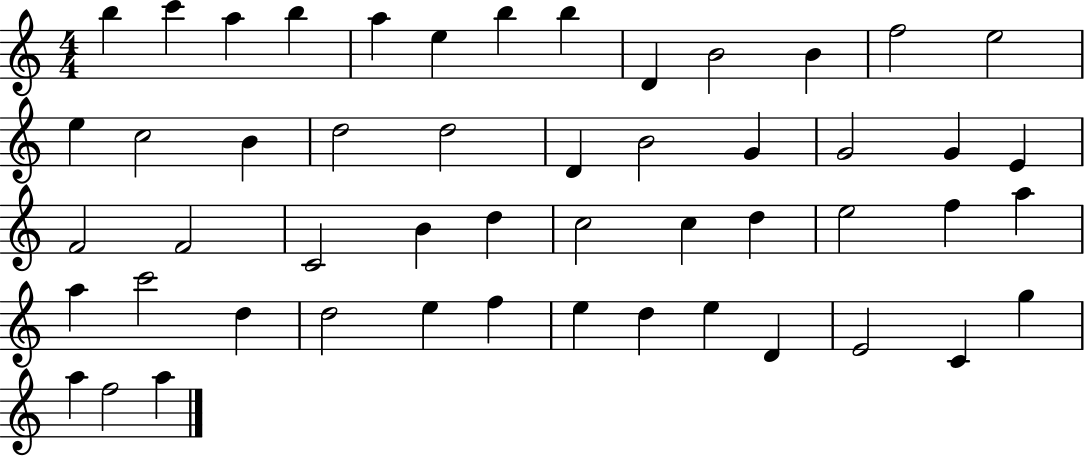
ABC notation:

X:1
T:
M:4/4
L:1/8
K:C
b2 c'2 a2 b2 | a2 e2 b2 b2 | D2 B4 B2 | f4 e4 |
e2 c4 B2 | d4 d4 | D2 B4 G2 | G4 G2 E2 |
F4 F4 | C4 B2 d2 | c4 c2 d2 | e4 f2 a2 |
a2 c'4 d2 | d4 e2 f2 | e2 d2 e2 D2 | E4 C2 g2 |
a2 f4 a2 |]